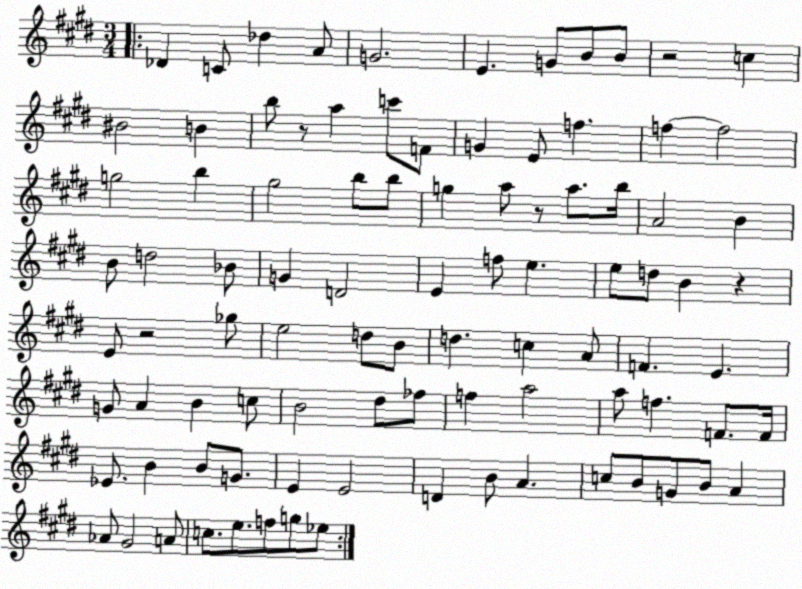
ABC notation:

X:1
T:
M:3/4
L:1/8
K:E
|: _D2 =C _d2 A | =G6 | E3 =G B B | z4 =c2 |
^B4 =B2 | b z a2 =c' =F | =G2 E =f3 | =f2- =f4 |
=g4 b2 | g4 b b | =g2 a z a3/2 b/2 | A4 B2 |
B =d4 _B | =G2 =D4 | E2 =f e3 | e =d B2 z2 |
E z4 _g | e4 =d B | =d3 =c2 A | =F3 E3 |
=G A2 B2 =c | B4 d _f | =f2 a4 | a =f3 =F3/2 =F/2 |
_E3/2 B2 B =G3/2 | E2 E4 | =D2 B A3 | =c B =G B A2 |
_A G4 =A | =c3/2 e3/2 =f =g _e :|